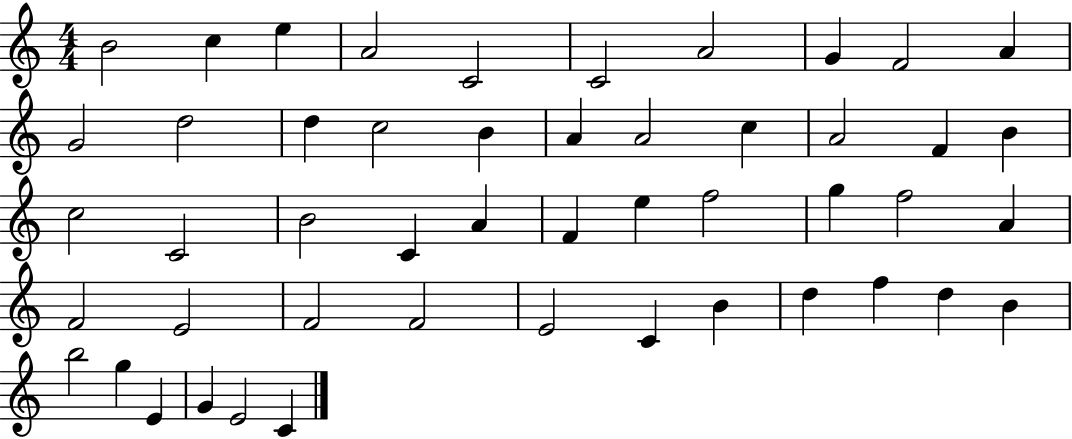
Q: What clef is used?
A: treble